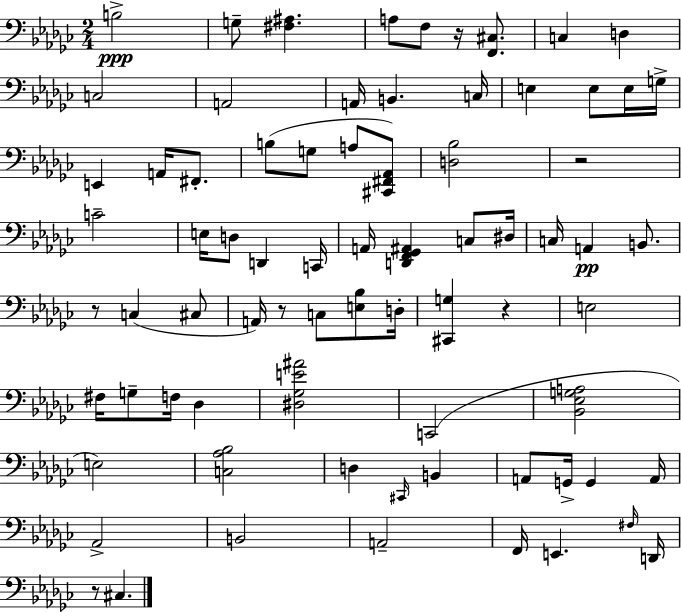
{
  \clef bass
  \numericTimeSignature
  \time 2/4
  \key ees \minor
  b2->\ppp | g8-- <fis ais>4. | a8 f8 r16 <f, cis>8. | c4 d4 | \break c2 | a,2 | a,16 b,4. c16 | e4 e8 e16 g16-> | \break e,4 a,16 fis,8.-. | b8( g8 a8 <cis, fis, aes,>8) | <d bes>2 | r2 | \break c'2-- | e16 d8 d,4 c,16 | a,16 <d, f, ges, ais,>4 c8 dis16 | c16 a,4\pp b,8. | \break r8 c4( cis8 | a,16) r8 c8 <e bes>8 d16-. | <cis, g>4 r4 | e2 | \break fis16 g8-- f16 des4 | <dis ges e' ais'>2 | c,2( | <bes, ees g a>2 | \break e2) | <c aes bes>2 | d4 \grace { cis,16 } b,4 | a,8 g,16-> g,4 a,16 | \break aes,2-> | b,2 | a,2-- | f,16 e,4. \grace { fis16 } d,16 | \break r8 cis4. | \bar "|."
}